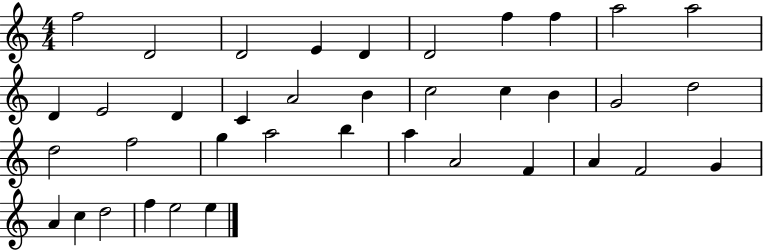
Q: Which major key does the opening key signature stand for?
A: C major